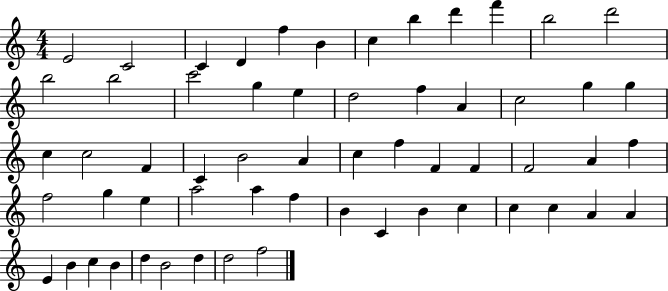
X:1
T:
M:4/4
L:1/8
K:C
E4 C4 | C2 D2 f2 B2 | c2 b2 d'2 f'2 | b4 d'4 |
b4 b4 | c'4 g2 e2 | d4 f2 A2 | c4 g2 g2 |
c2 c4 F2 | C2 B4 A2 | c2 f2 F2 F2 | F4 A2 f2 |
f4 g2 e2 | a4 a2 f2 | B2 C2 B2 c2 | c2 c2 A2 A2 |
E2 B2 c2 B2 | d2 B4 d2 | d4 f4 |]